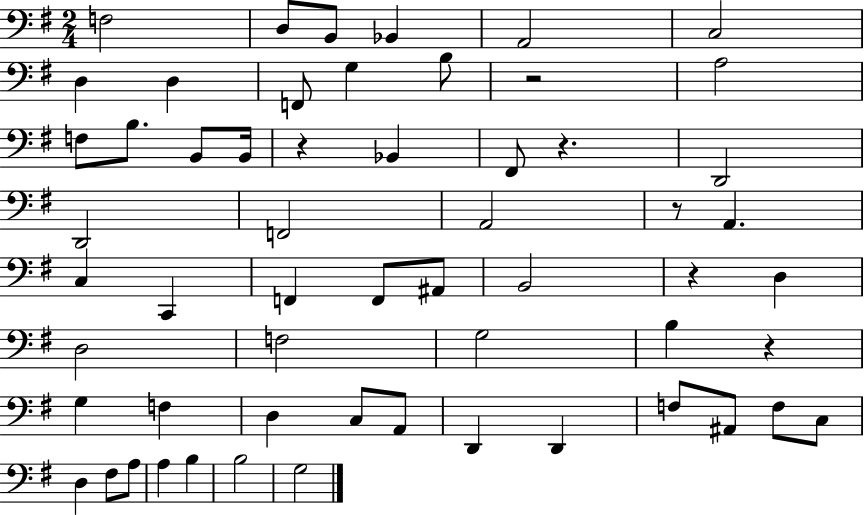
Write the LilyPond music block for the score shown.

{
  \clef bass
  \numericTimeSignature
  \time 2/4
  \key g \major
  f2 | d8 b,8 bes,4 | a,2 | c2 | \break d4 d4 | f,8 g4 b8 | r2 | a2 | \break f8 b8. b,8 b,16 | r4 bes,4 | fis,8 r4. | d,2 | \break d,2 | f,2 | a,2 | r8 a,4. | \break c4 c,4 | f,4 f,8 ais,8 | b,2 | r4 d4 | \break d2 | f2 | g2 | b4 r4 | \break g4 f4 | d4 c8 a,8 | d,4 d,4 | f8 ais,8 f8 c8 | \break d4 fis8 a8 | a4 b4 | b2 | g2 | \break \bar "|."
}